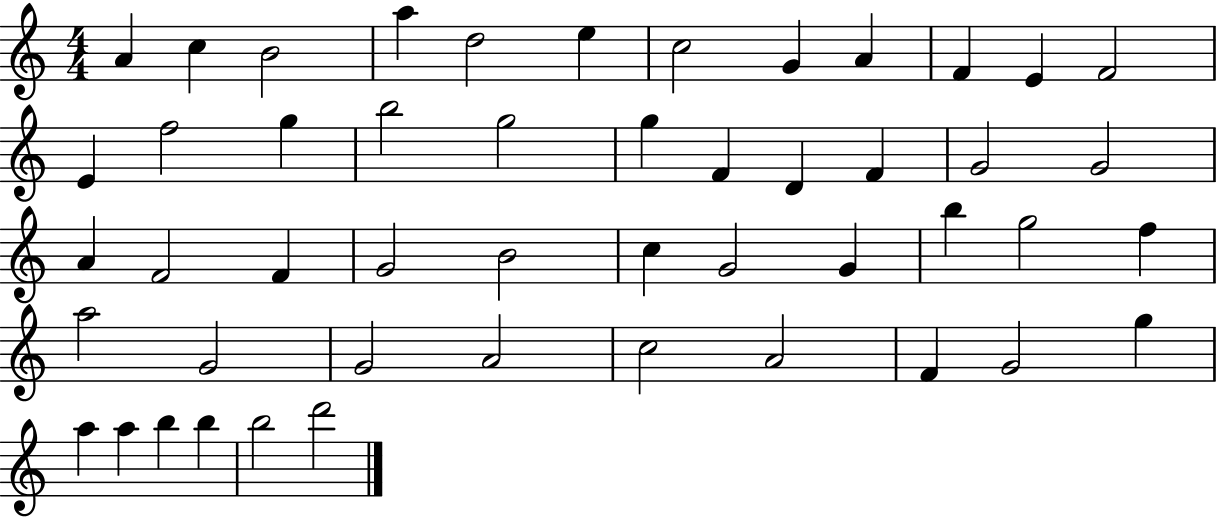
{
  \clef treble
  \numericTimeSignature
  \time 4/4
  \key c \major
  a'4 c''4 b'2 | a''4 d''2 e''4 | c''2 g'4 a'4 | f'4 e'4 f'2 | \break e'4 f''2 g''4 | b''2 g''2 | g''4 f'4 d'4 f'4 | g'2 g'2 | \break a'4 f'2 f'4 | g'2 b'2 | c''4 g'2 g'4 | b''4 g''2 f''4 | \break a''2 g'2 | g'2 a'2 | c''2 a'2 | f'4 g'2 g''4 | \break a''4 a''4 b''4 b''4 | b''2 d'''2 | \bar "|."
}